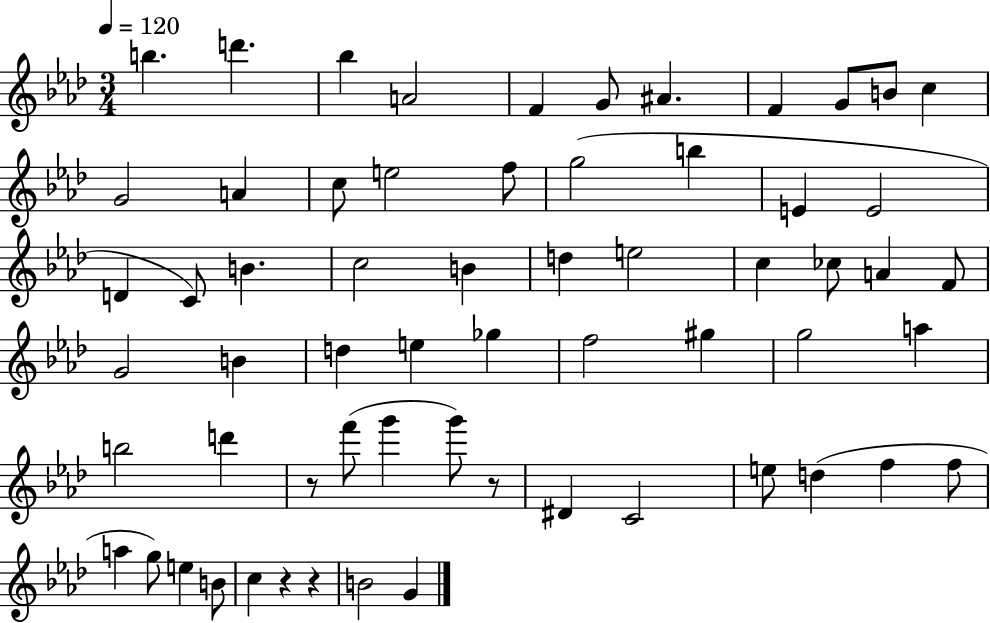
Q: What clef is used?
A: treble